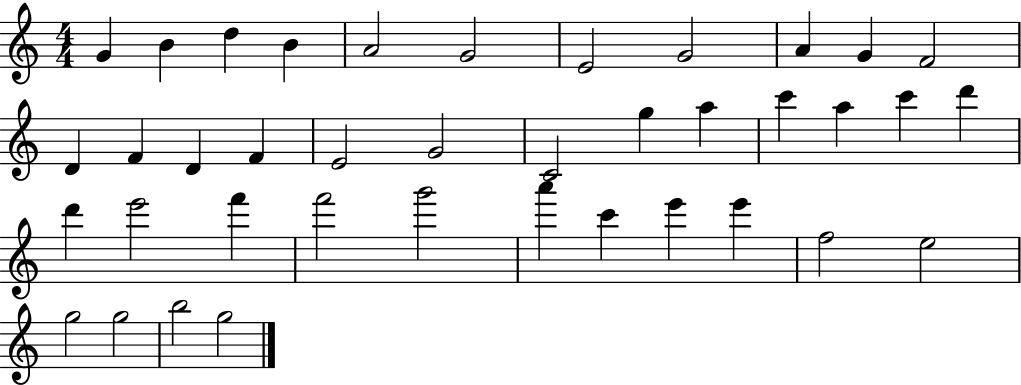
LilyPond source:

{
  \clef treble
  \numericTimeSignature
  \time 4/4
  \key c \major
  g'4 b'4 d''4 b'4 | a'2 g'2 | e'2 g'2 | a'4 g'4 f'2 | \break d'4 f'4 d'4 f'4 | e'2 g'2 | c'2 g''4 a''4 | c'''4 a''4 c'''4 d'''4 | \break d'''4 e'''2 f'''4 | f'''2 g'''2 | a'''4 c'''4 e'''4 e'''4 | f''2 e''2 | \break g''2 g''2 | b''2 g''2 | \bar "|."
}